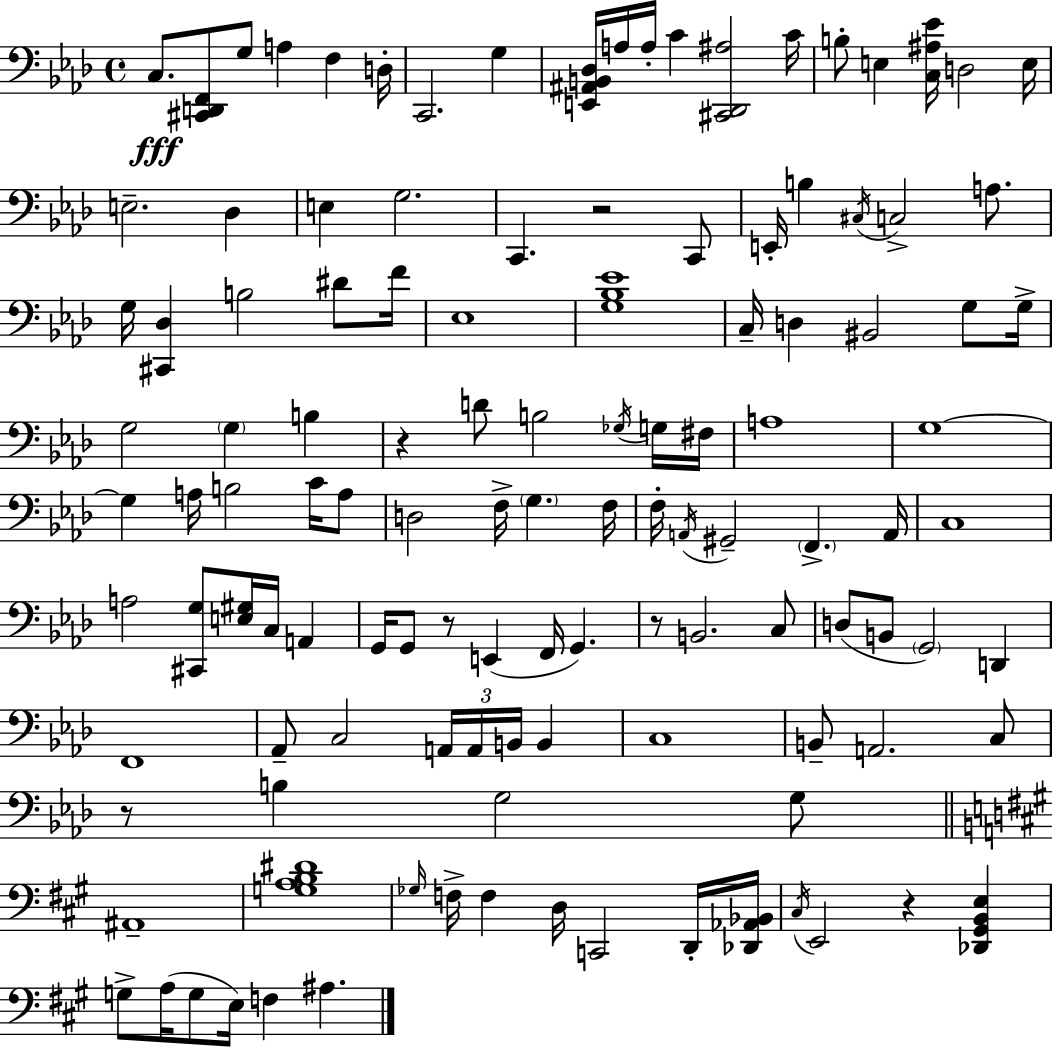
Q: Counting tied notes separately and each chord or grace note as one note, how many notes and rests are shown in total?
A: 121